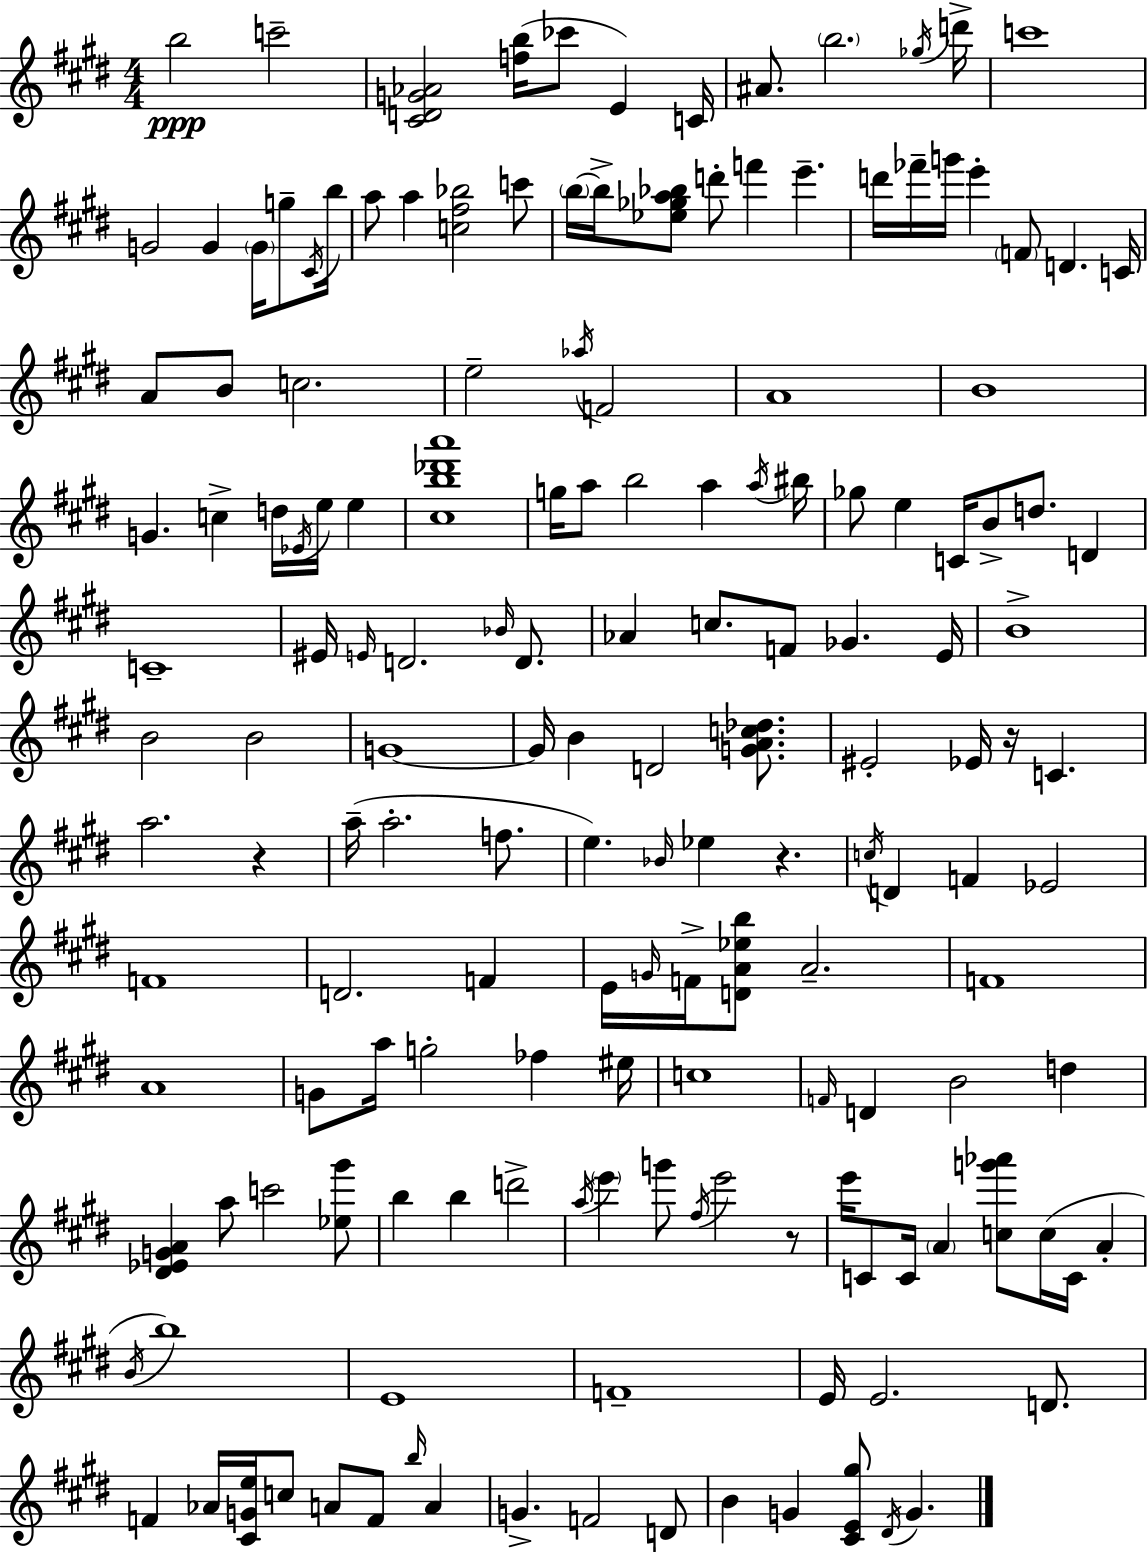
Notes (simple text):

B5/h C6/h [C#4,D4,G4,Ab4]/h [F5,B5]/s Cb6/e E4/q C4/s A#4/e. B5/h. {Gb5/s} D6/s C6/w G4/h G4/q G4/s G5/e {C#4/s} B5/s A5/e A5/q [C5,F#5,Bb5]/h C6/e B5/s B5/s [Eb5,Gb5,A5,Bb5]/e D6/e F6/q E6/q. D6/s Fb6/s G6/s E6/q F4/e D4/q. C4/s A4/e B4/e C5/h. E5/h {Ab5/s} F4/h A4/w B4/w G4/q. C5/q D5/s {Eb4/s} E5/s E5/q [C#5,B5,Db6,A6]/w G5/s A5/e B5/h A5/q {A5/s} B#5/s Gb5/e E5/q C4/s B4/e D5/e. D4/q C4/w E#4/s {E4/s} D4/h. {Bb4/s} D4/e. Ab4/q C5/e. F4/e Gb4/q. E4/s B4/w B4/h B4/h G4/w G4/s B4/q D4/h [G4,A4,C5,Db5]/e. E#4/h Eb4/s R/s C4/q. A5/h. R/q A5/s A5/h. F5/e. E5/q. {Bb4/s} Eb5/q R/q. {C5/s} D4/q F4/q Eb4/h F4/w D4/h. F4/q E4/s {G4/s} F4/s [D4,A4,Eb5,B5]/e A4/h. F4/w A4/w G4/e A5/s G5/h Fb5/q E#5/s C5/w {F4/s} D4/q B4/h D5/q [D#4,Eb4,G4,A4]/q A5/e C6/h [Eb5,G#6]/e B5/q B5/q D6/h {A5/s} E6/q G6/e {F#5/s} E6/h R/e E6/s C4/e C4/s A4/q [C5,G6,Ab6]/e C5/s C4/s A4/q {B4/s} B5/w E4/w F4/w E4/s E4/h. D4/e. F4/q Ab4/s [C#4,G4,E5]/s C5/e A4/e F4/e {B5/s} A4/q G4/q. F4/h D4/e B4/q G4/q [C#4,E4,G#5]/e {D#4/s} G4/q.